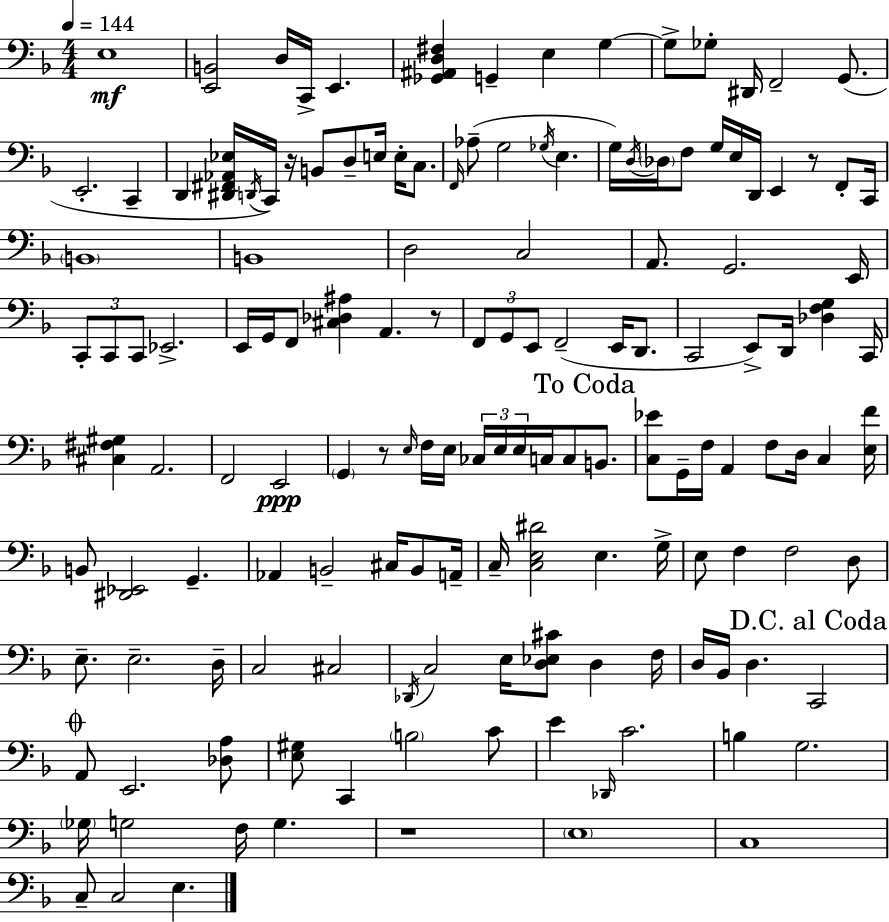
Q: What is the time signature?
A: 4/4